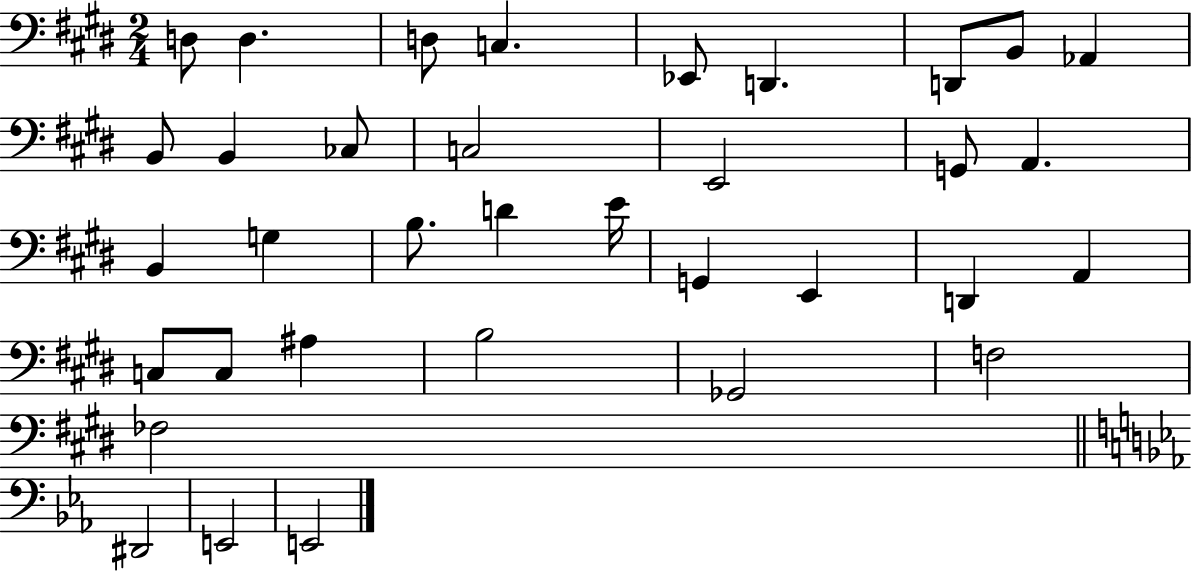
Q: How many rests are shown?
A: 0